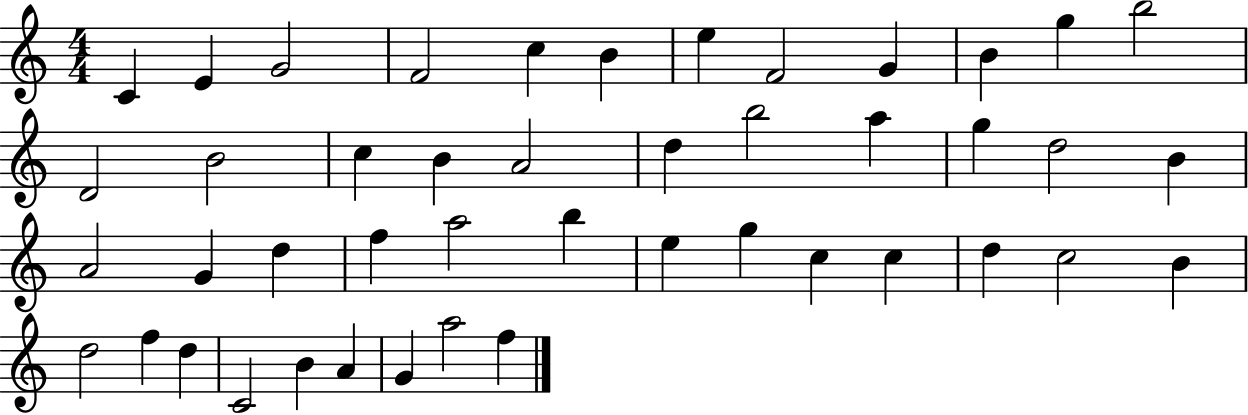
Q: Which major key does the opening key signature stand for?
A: C major